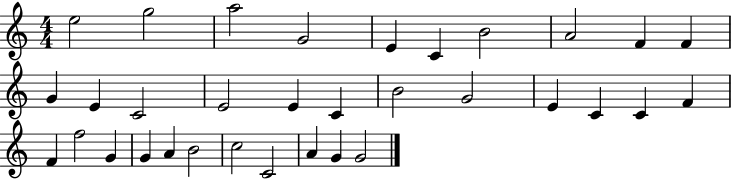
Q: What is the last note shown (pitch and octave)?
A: G4